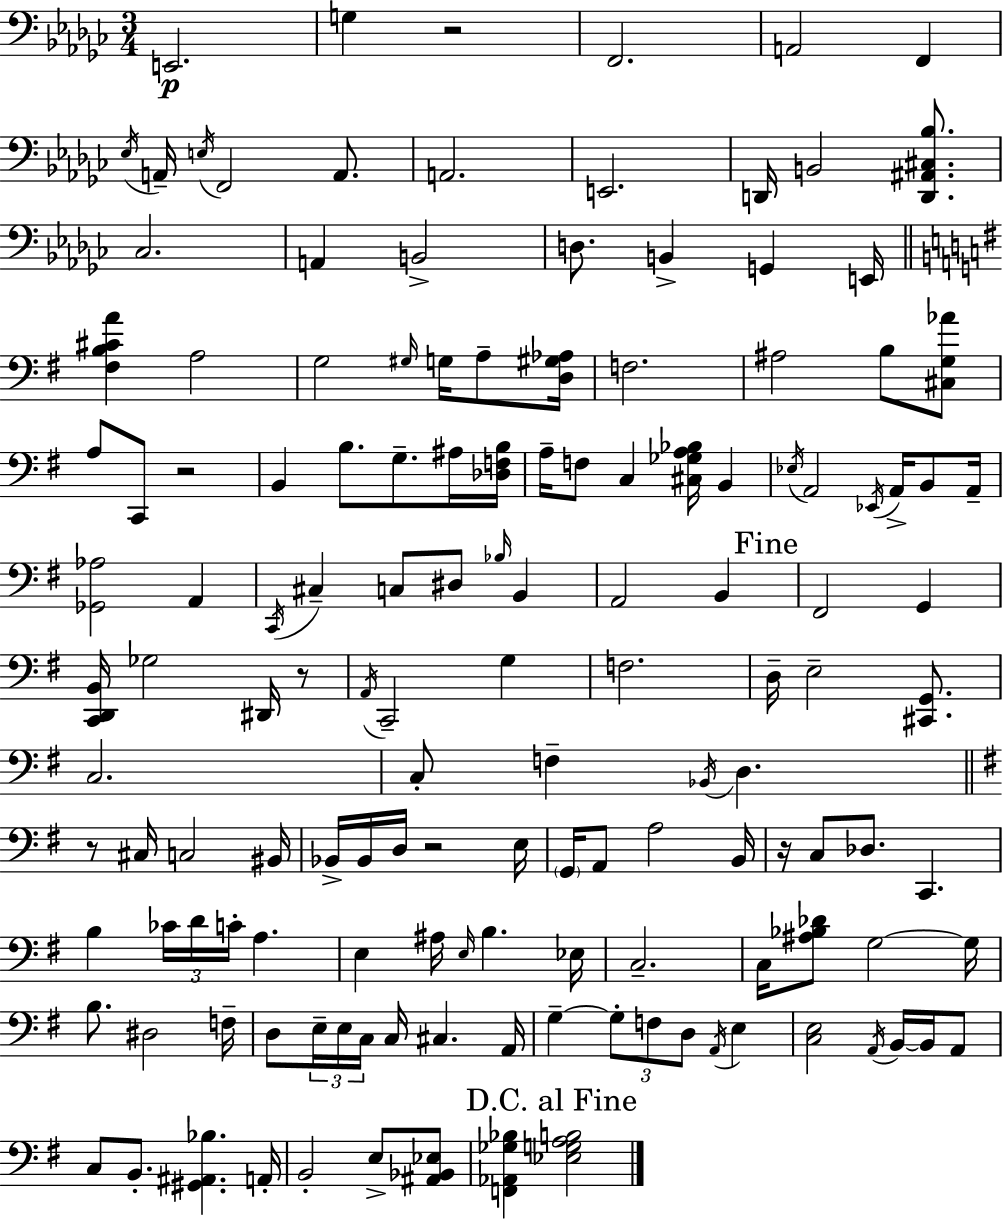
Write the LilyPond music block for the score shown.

{
  \clef bass
  \numericTimeSignature
  \time 3/4
  \key ees \minor
  e,2.\p | g4 r2 | f,2. | a,2 f,4 | \break \acciaccatura { ees16 } a,16-- \acciaccatura { e16 } f,2 a,8. | a,2. | e,2. | d,16 b,2 <d, ais, cis bes>8. | \break ces2. | a,4 b,2-> | d8. b,4-> g,4 e,16 | \bar "||" \break \key e \minor <fis b cis' a'>4 a2 | g2 \grace { gis16 } g16 a8-- <d gis aes>16 | f2. | ais2 b8 <cis g aes'>8 | \break a8 c,8 r2 | b,4 b8. g8.-- ais16 <des f b>16 | a16-- f8 c4 <cis ges a bes>16 b,4 | \acciaccatura { ees16 } a,2 \acciaccatura { ees,16 } a,16-> b,8 a,16-- | \break <ges, aes>2 a,4 | \acciaccatura { c,16 } cis4-- c8 dis8 \grace { bes16 } b,4 | a,2 b,4 | \once \override Score.RehearsalMark.break-visibility = #begin-of-line-invisible \once \override Score.RehearsalMark.self-alignment-X = #RIGHT \mark "Fine" fis,2 g,4 | \break <c, d, b,>16 ges2 dis,16 r8 | \acciaccatura { a,16 } c,2-- g4 | f2. | d16-- e2-- <cis, g,>8. | \break c2. | c8-. f4-- \acciaccatura { bes,16 } d4. | \bar "||" \break \key g \major r8 cis16 c2 bis,16 | bes,16-> bes,16 d16 r2 e16 | \parenthesize g,16 a,8 a2 b,16 | r16 c8 des8. c,4. | \break b4 \tuplet 3/2 { ces'16 d'16 c'16-. } a4. | e4 ais16 \grace { e16 } b4. ees16 | c2.-- | c16 <ais bes des'>8 g2~ g16 | \break b8. dis2 f16-- | d8 \tuplet 3/2 { e16-- e16 c16 } c16 cis4. a,16 | g4--~ \tuplet 3/2 { g8-. f8 d8 } \acciaccatura { a,16 } e4 | <c e>2 \acciaccatura { a,16 } b,16~ b,16 a,8 | \break c8 b,8.-. <gis, ais, bes>4. a,16-. | b,2-. e8-> <ais, bes, ees>8 | <f, aes, ges bes>4 <ees g a b>2 | \once \override Score.RehearsalMark.break-visibility = #begin-of-line-invisible \once \override Score.RehearsalMark.self-alignment-X = #RIGHT \mark "D.C. al Fine" \bar "|."
}